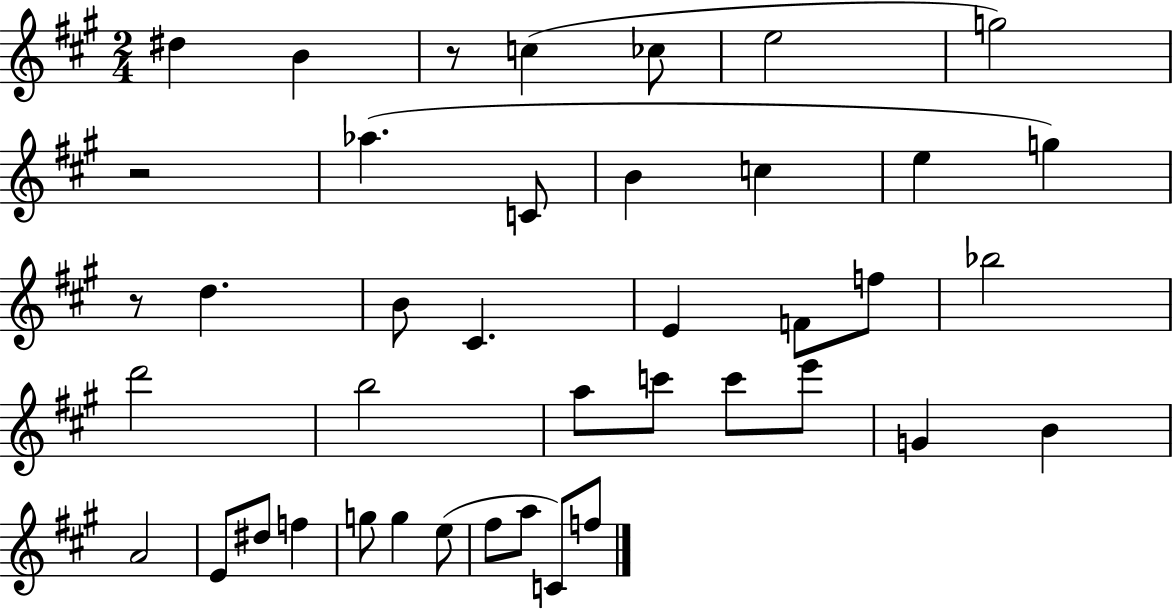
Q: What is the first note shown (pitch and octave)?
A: D#5